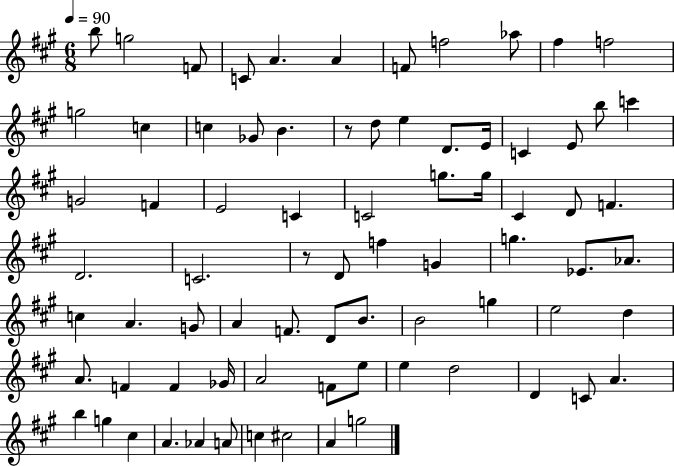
B5/e G5/h F4/e C4/e A4/q. A4/q F4/e F5/h Ab5/e F#5/q F5/h G5/h C5/q C5/q Gb4/e B4/q. R/e D5/e E5/q D4/e. E4/s C4/q E4/e B5/e C6/q G4/h F4/q E4/h C4/q C4/h G5/e. G5/s C#4/q D4/e F4/q. D4/h. C4/h. R/e D4/e F5/q G4/q G5/q. Eb4/e. Ab4/e. C5/q A4/q. G4/e A4/q F4/e. D4/e B4/e. B4/h G5/q E5/h D5/q A4/e. F4/q F4/q Gb4/s A4/h F4/e E5/e E5/q D5/h D4/q C4/e A4/q. B5/q G5/q C#5/q A4/q. Ab4/q A4/e C5/q C#5/h A4/q G5/h